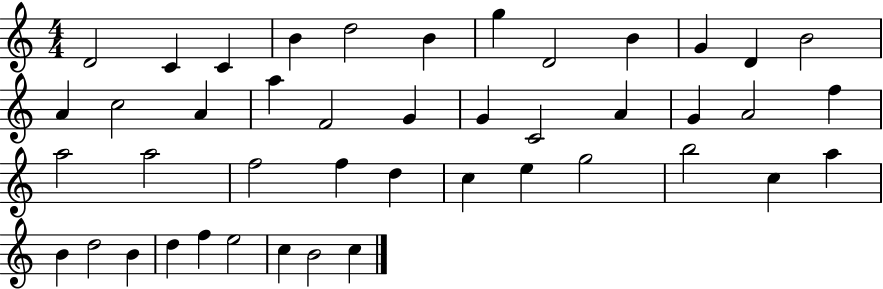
{
  \clef treble
  \numericTimeSignature
  \time 4/4
  \key c \major
  d'2 c'4 c'4 | b'4 d''2 b'4 | g''4 d'2 b'4 | g'4 d'4 b'2 | \break a'4 c''2 a'4 | a''4 f'2 g'4 | g'4 c'2 a'4 | g'4 a'2 f''4 | \break a''2 a''2 | f''2 f''4 d''4 | c''4 e''4 g''2 | b''2 c''4 a''4 | \break b'4 d''2 b'4 | d''4 f''4 e''2 | c''4 b'2 c''4 | \bar "|."
}